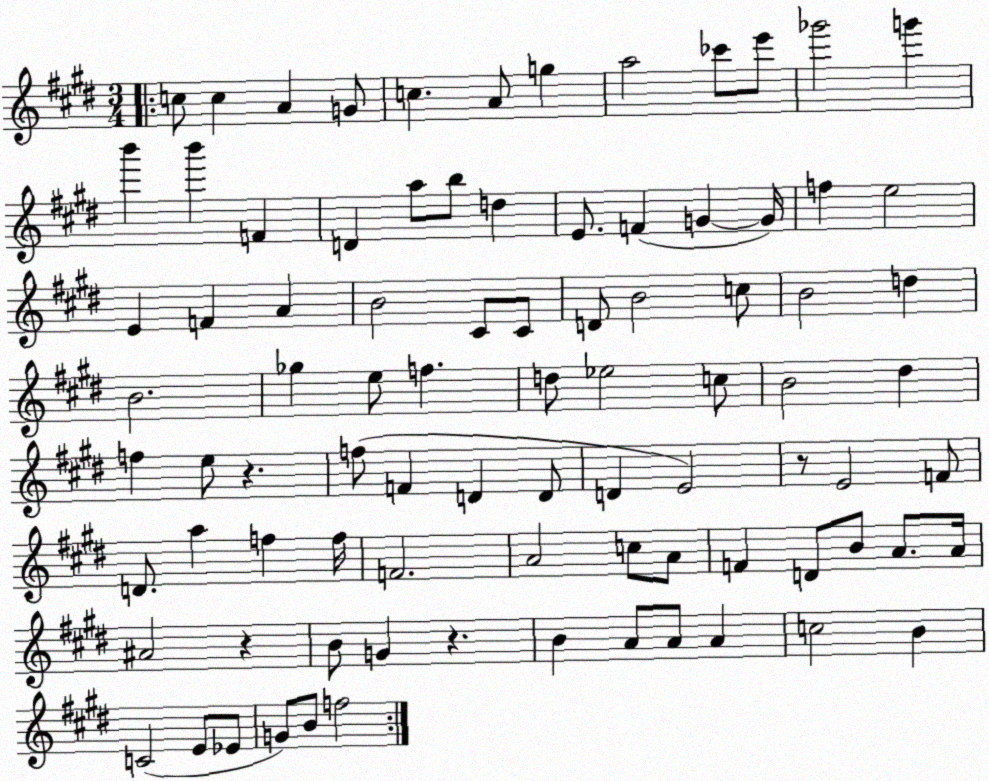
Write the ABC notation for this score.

X:1
T:
M:3/4
L:1/8
K:E
|: =c =c2 A2 =G | =c3 A =g2 | a4 _c' e' | _g'4 =g'2 |
b'2 b'2 =F2 | =D2 a b =d2 | E3/2 (=F2 =G2- =G/2) | =f2 e4 |
E2 =F2 A2 | B4 C C | =D B4 =c | B4 =d2 |
B6 | _g2 e =f3 | =d _e4 =c | B4 d2 |
=f2 e z3 | (=f =F2 =D2 =D | =D2 E4) | z E4 =F |
=D3/2 a2 =f2 =f/2 | =F6 | A4 =c A | =F2 =D B A3/2 A/2 |
^A4 z2 | B =G2 z3 | B2 A A A2 | =c4 B2 |
(=C4 E _E | =G) B =f4 :|